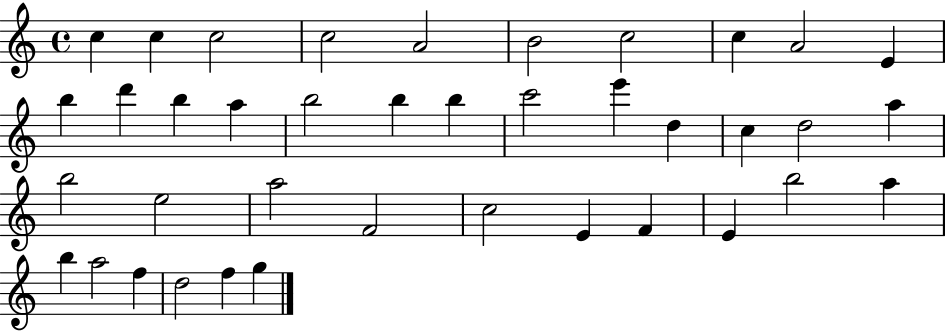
X:1
T:
M:C
L:1/8
K:C
c2 c2 c4 | c4 A4 | B4 c4 | c2 A4 E2 |
b2 d'2 b2 a2 | b4 b2 b2 | c'4 e'2 d2 | c2 d4 a2 |
b4 e4 | a4 F4 | c4 E2 F2 | E2 b4 a2 |
b2 a4 f2 | d4 f2 g2 |]